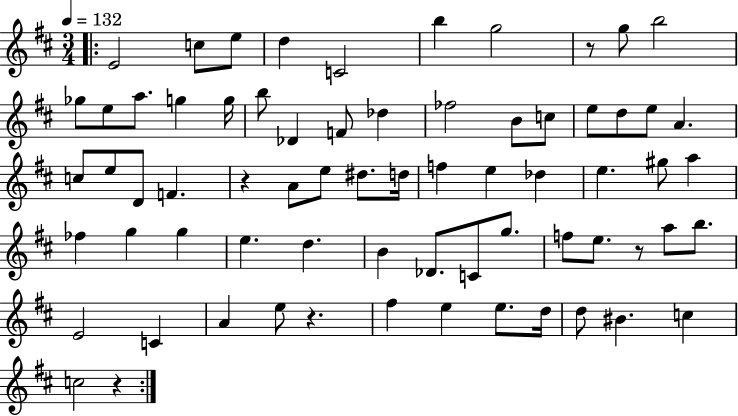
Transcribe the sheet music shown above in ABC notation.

X:1
T:
M:3/4
L:1/8
Q:1/4=132
K:D
|: E4 =c e | d2 =C4 | b2 g4 | z g b4 |
_g e a3/2 =g2 =g/2 | b _D2 =F _d2 | _f4 B =c | e d e A3 |
=c e D =F3 | z2 A e ^d3/2 =d/2 | =f2 e2 _d2 | e3 ^g a2 |
_f2 g2 g2 | e3 d3 | B2 _D3/2 =C g3/2 | =f e3/2 z a b3/2 |
E4 =C2 | A2 e z3 | f2 e2 e3/2 d/2 | d ^B3 =c2 |
=c4 z2 :|